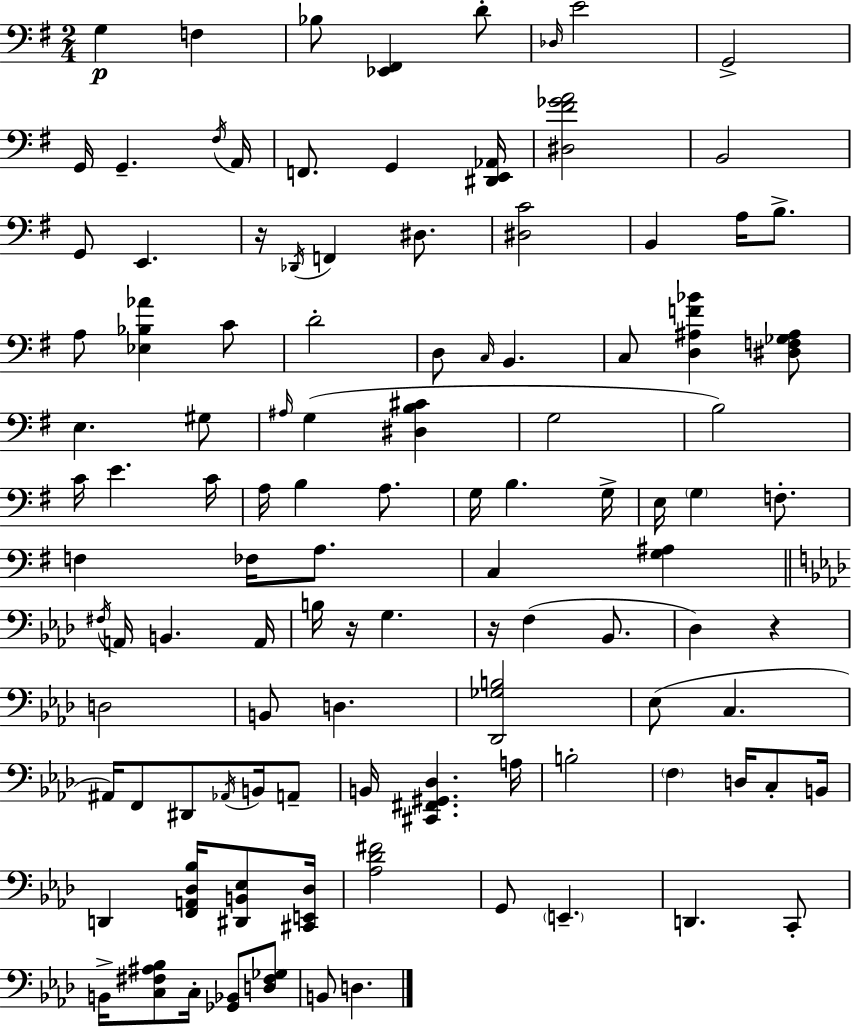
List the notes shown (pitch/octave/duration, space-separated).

G3/q F3/q Bb3/e [Eb2,F#2]/q D4/e {Db3/s} E4/h G2/h G2/s G2/q. {F#3/s} A2/s F2/e. G2/q [D#2,E2,Ab2]/s [D#3,F#4,Gb4,A4]/h B2/h G2/e E2/q. R/s {Db2/s} F2/q D#3/e. [D#3,C4]/h B2/q A3/s B3/e. A3/e [Eb3,Bb3,Ab4]/q C4/e D4/h D3/e {C3/s} B2/q. C3/e [D3,A#3,F4,Bb4]/q [D#3,F3,Gb3,A#3]/e E3/q. G#3/e {A#3/s} G3/q [D#3,B3,C#4]/q G3/h B3/h C4/s E4/q. C4/s A3/s B3/q A3/e. G3/s B3/q. G3/s E3/s G3/q F3/e. F3/q Fb3/s A3/e. C3/q [G3,A#3]/q {F#3/s} A2/s B2/q. A2/s B3/s R/s G3/q. R/s F3/q Bb2/e. Db3/q R/q D3/h B2/e D3/q. [Db2,Gb3,B3]/h Eb3/e C3/q. A#2/s F2/e D#2/e {Ab2/s} B2/s A2/e B2/s [C#2,F#2,G#2,Db3]/q. A3/s B3/h F3/q D3/s C3/e B2/s D2/q [F2,A2,Db3,Bb3]/s [D#2,B2,Eb3]/e [C#2,E2,Db3]/s [Ab3,Db4,F#4]/h G2/e E2/q. D2/q. C2/e B2/s [C3,F#3,A#3,Bb3]/e C3/s [Gb2,Bb2]/e [D3,F#3,Gb3]/e B2/e D3/q.